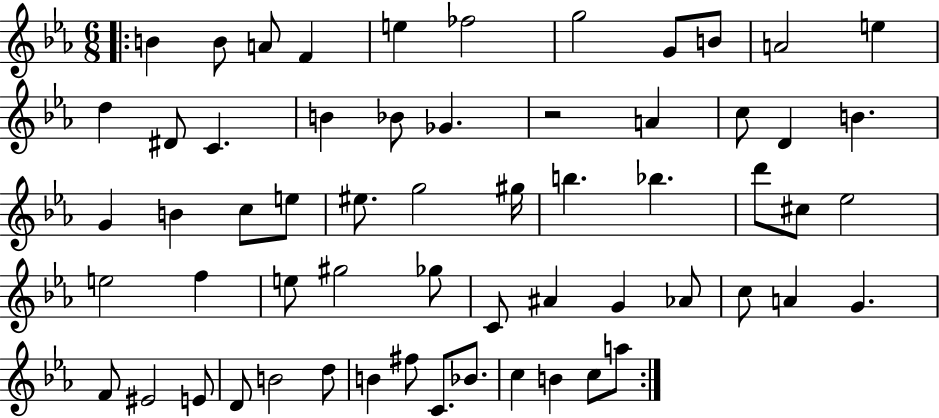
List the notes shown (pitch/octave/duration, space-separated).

B4/q B4/e A4/e F4/q E5/q Fb5/h G5/h G4/e B4/e A4/h E5/q D5/q D#4/e C4/q. B4/q Bb4/e Gb4/q. R/h A4/q C5/e D4/q B4/q. G4/q B4/q C5/e E5/e E#5/e. G5/h G#5/s B5/q. Bb5/q. D6/e C#5/e Eb5/h E5/h F5/q E5/e G#5/h Gb5/e C4/e A#4/q G4/q Ab4/e C5/e A4/q G4/q. F4/e E#4/h E4/e D4/e B4/h D5/e B4/q F#5/e C4/e. Bb4/e. C5/q B4/q C5/e A5/e